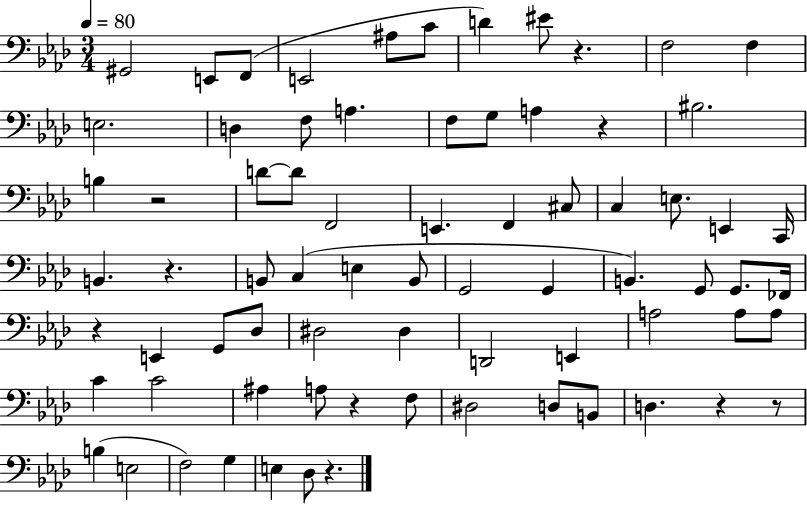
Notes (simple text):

G#2/h E2/e F2/e E2/h A#3/e C4/e D4/q E#4/e R/q. F3/h F3/q E3/h. D3/q F3/e A3/q. F3/e G3/e A3/q R/q B#3/h. B3/q R/h D4/e D4/e F2/h E2/q. F2/q C#3/e C3/q E3/e. E2/q C2/s B2/q. R/q. B2/e C3/q E3/q B2/e G2/h G2/q B2/q. G2/e G2/e. Fb2/s R/q E2/q G2/e Db3/e D#3/h D#3/q D2/h E2/q A3/h A3/e A3/e C4/q C4/h A#3/q A3/e R/q F3/e D#3/h D3/e B2/e D3/q. R/q R/e B3/q E3/h F3/h G3/q E3/q Db3/e R/q.